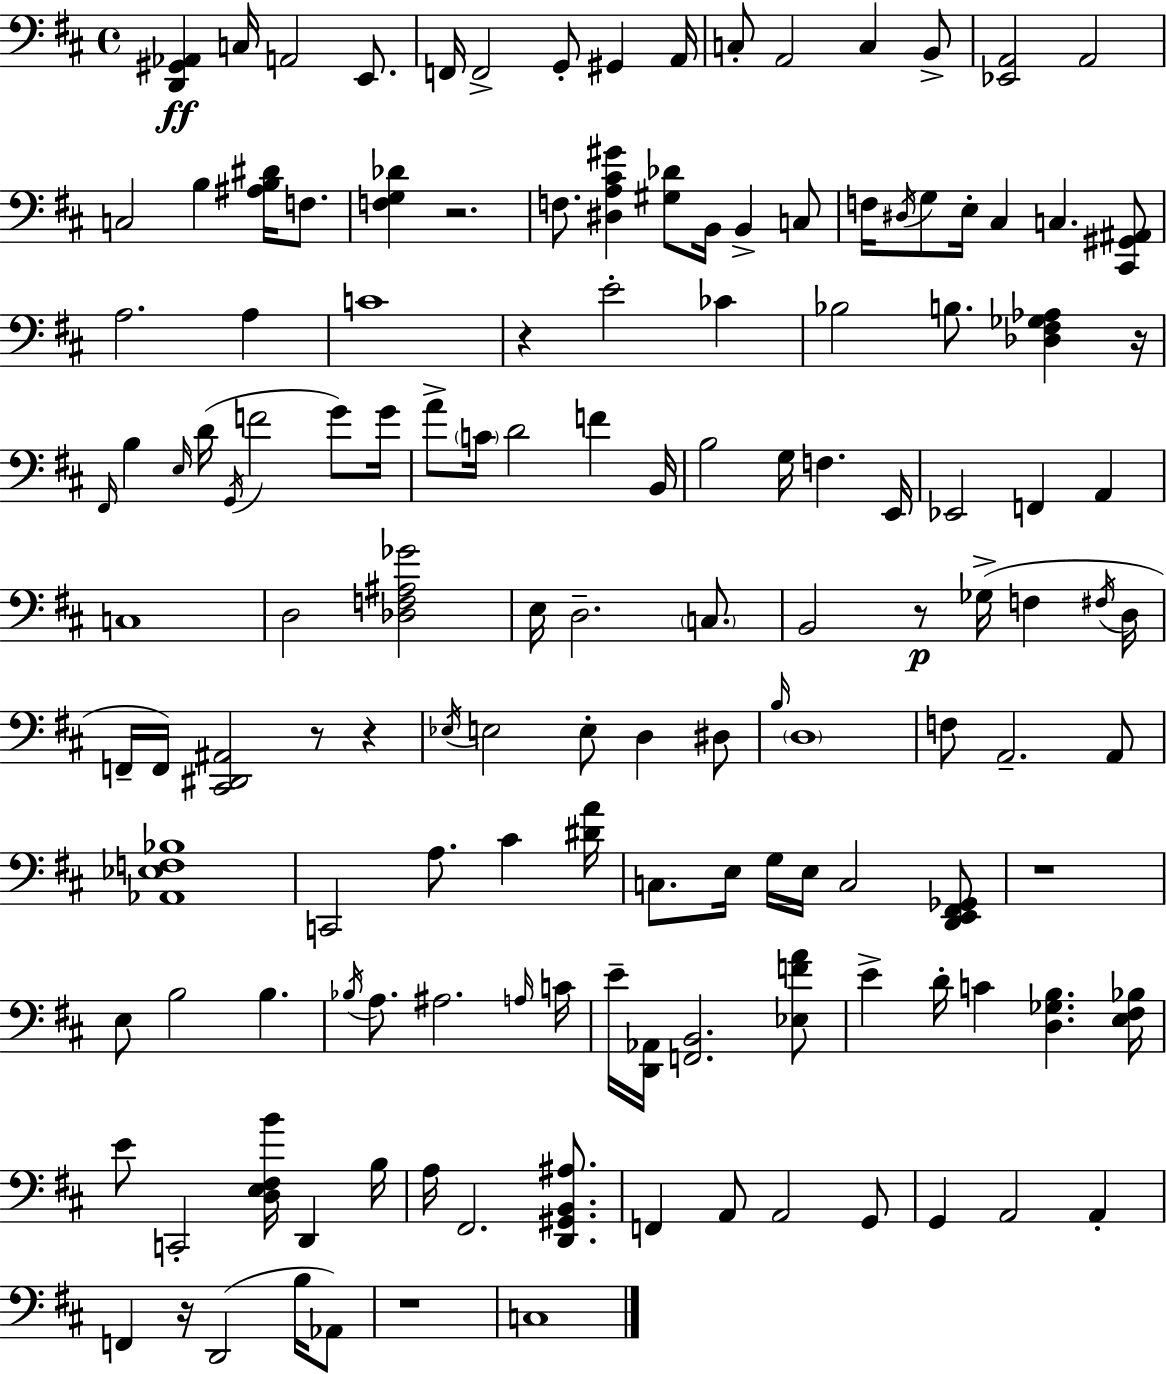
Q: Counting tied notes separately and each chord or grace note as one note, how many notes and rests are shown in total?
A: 142